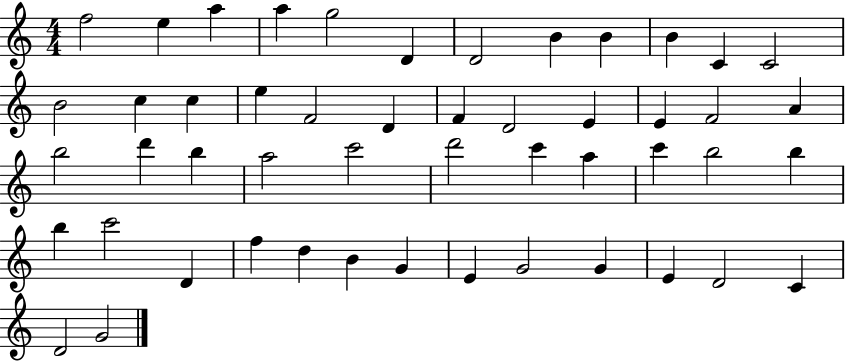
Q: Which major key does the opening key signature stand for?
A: C major